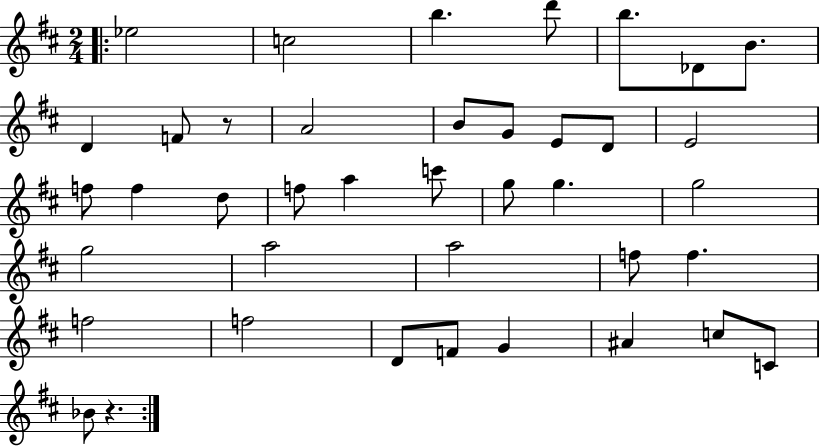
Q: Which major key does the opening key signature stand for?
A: D major